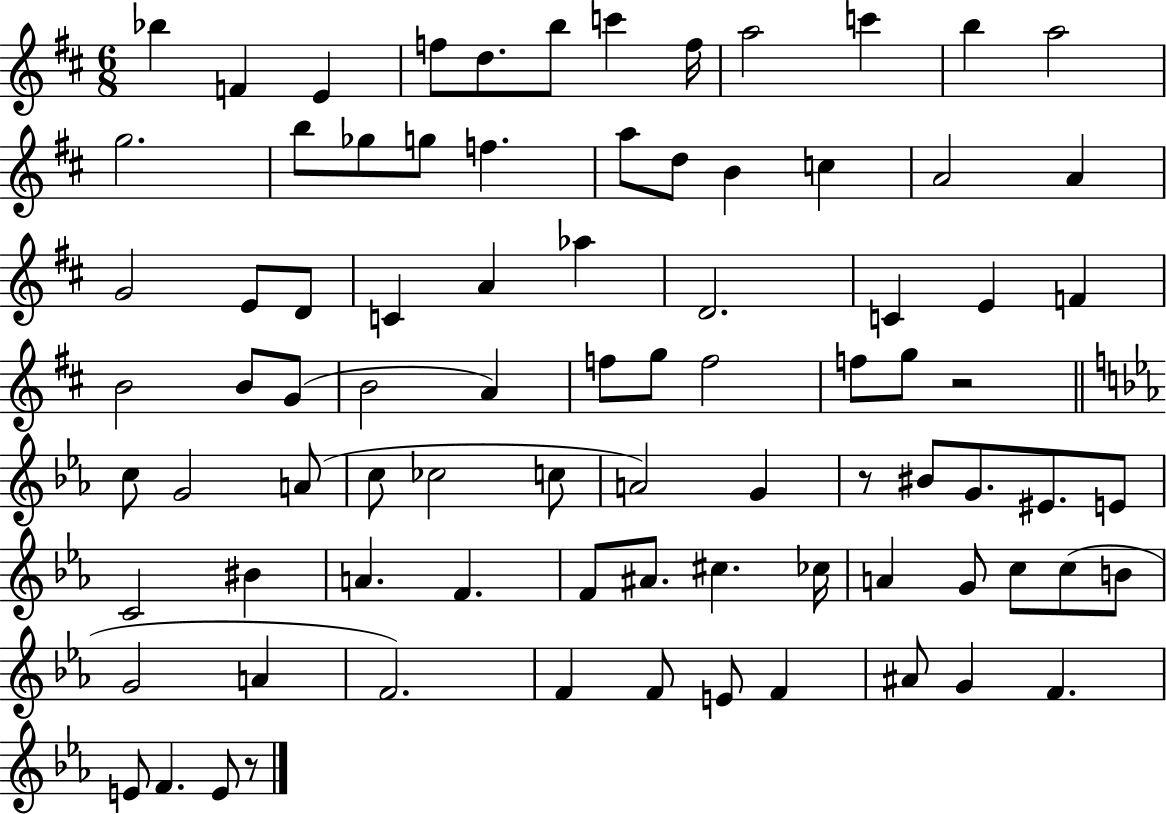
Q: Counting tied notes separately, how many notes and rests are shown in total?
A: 84